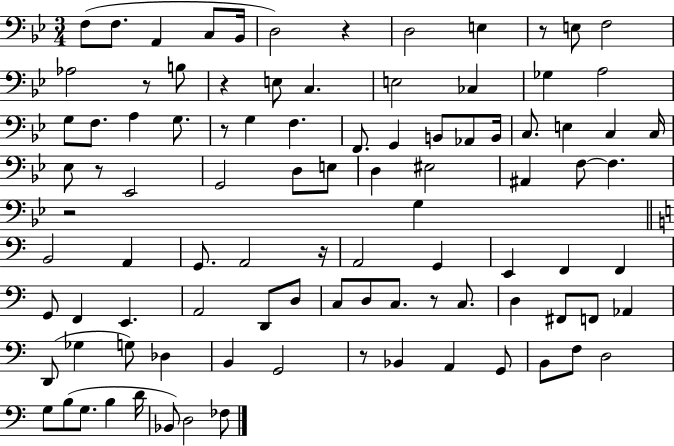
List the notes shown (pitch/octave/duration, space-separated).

F3/e F3/e. A2/q C3/e Bb2/s D3/h R/q D3/h E3/q R/e E3/e F3/h Ab3/h R/e B3/e R/q E3/e C3/q. E3/h Cb3/q Gb3/q A3/h G3/e F3/e. A3/q G3/e. R/e G3/q F3/q. F2/e. G2/q B2/e Ab2/e B2/s C3/e. E3/q C3/q C3/s Eb3/e R/e Eb2/h G2/h D3/e E3/e D3/q E#3/h A#2/q F3/e F3/q. R/h G3/q B2/h A2/q G2/e. A2/h R/s A2/h G2/q E2/q F2/q F2/q G2/e F2/q E2/q. A2/h D2/e D3/e C3/e D3/e C3/e. R/e C3/e. D3/q F#2/e F2/e Ab2/q D2/e Gb3/q G3/e Db3/q B2/q G2/h R/e Bb2/q A2/q G2/e B2/e F3/e D3/h G3/e B3/e G3/e. B3/q D4/s Bb2/e D3/h Fb3/e